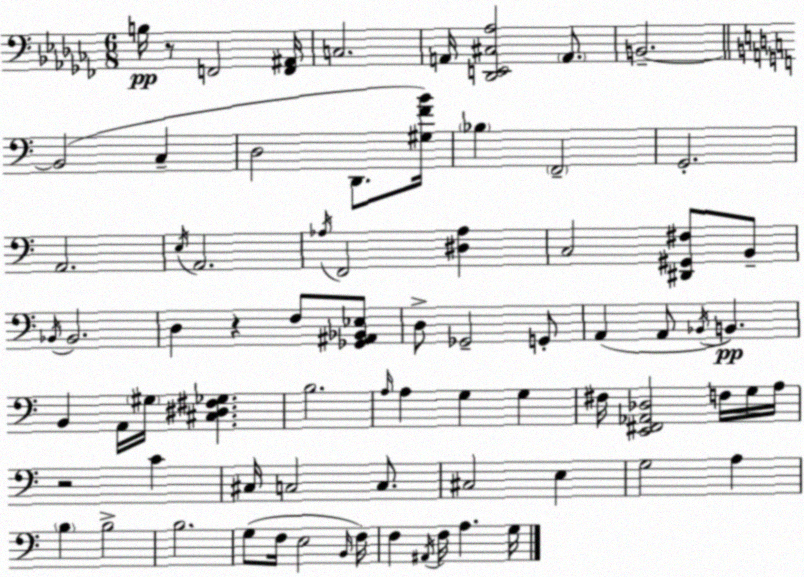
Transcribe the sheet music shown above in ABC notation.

X:1
T:
M:6/8
L:1/8
K:Abm clef=bass
!pp!=B,/2 z =F,,4 [=F,,^A,,]/2 | =C,6 | =A,,/2 [D,,=E,,^C,_A,]4 =A,,3/2 | !tenuto!=B,,6- ||
K:C clef=bass
(B,,4 !tenuto!C,2 | D,4 D,,3/2 [^G,FB]/2) | _B,2 !tenuto!F,,4 | .G,,6 |
A,,6 | {/E,/2} A,,6 | {/_A,/2} F,,4 [^D,_A,]2 | C,4 [^D,,^G,,^F,] !tenuto!B,, |
{/_B,,/2} _B,,6 | D,2 z2 F, [_G,,^A,,_B,,_E,] | !accent!D, !tenuto!_G,,4 .=G,, | (A,,2 A,, {/_B,,/2} !pp!=B,,3) |
B,,2 A,,/2 ^G,/2 [^C,^D,^F,_G,]3 | B,6 | {A,/2} A,2 G,2 G,2 | ^F,/2 [E,,^F,,_A,,_D,]4 =F,/2 G,/2 =A,/2 |
z4 C2 | ^C,/2 =C,4 =C,3/2 | ^C,4 E,2 | G,4 A,2 |
B,2 !accent!B,4 | B,6 | (G, F,/2 E,4 {B,,/2} F,/2) | F,2 {/^A,,/2} F,/2 =A,3 G,/2 |]